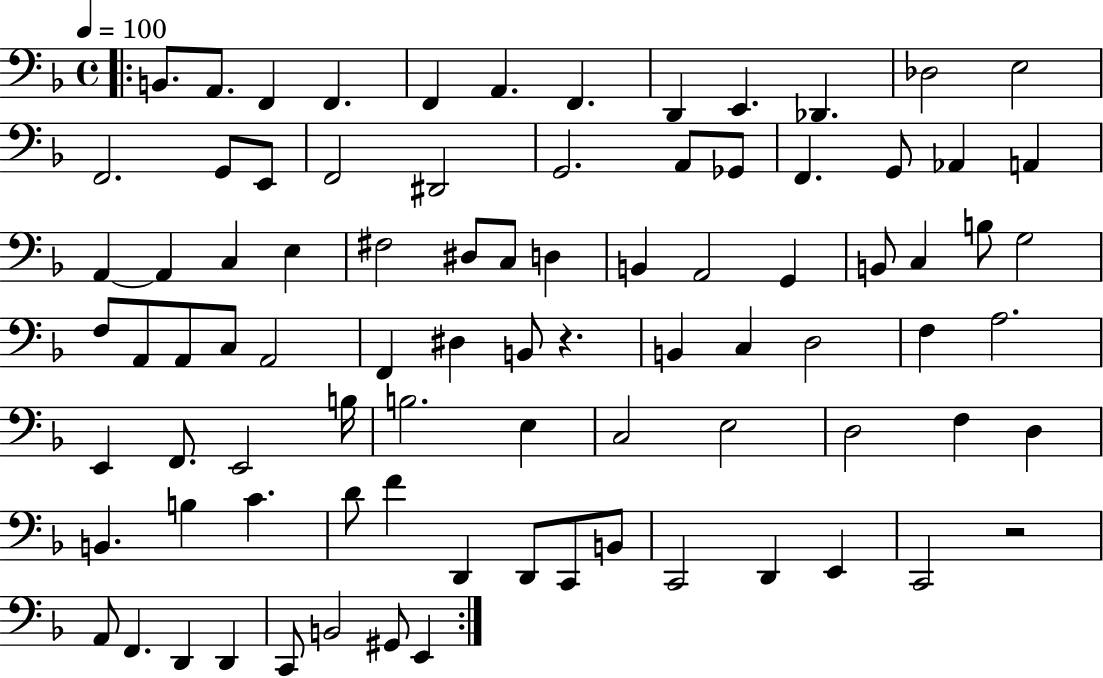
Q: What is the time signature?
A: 4/4